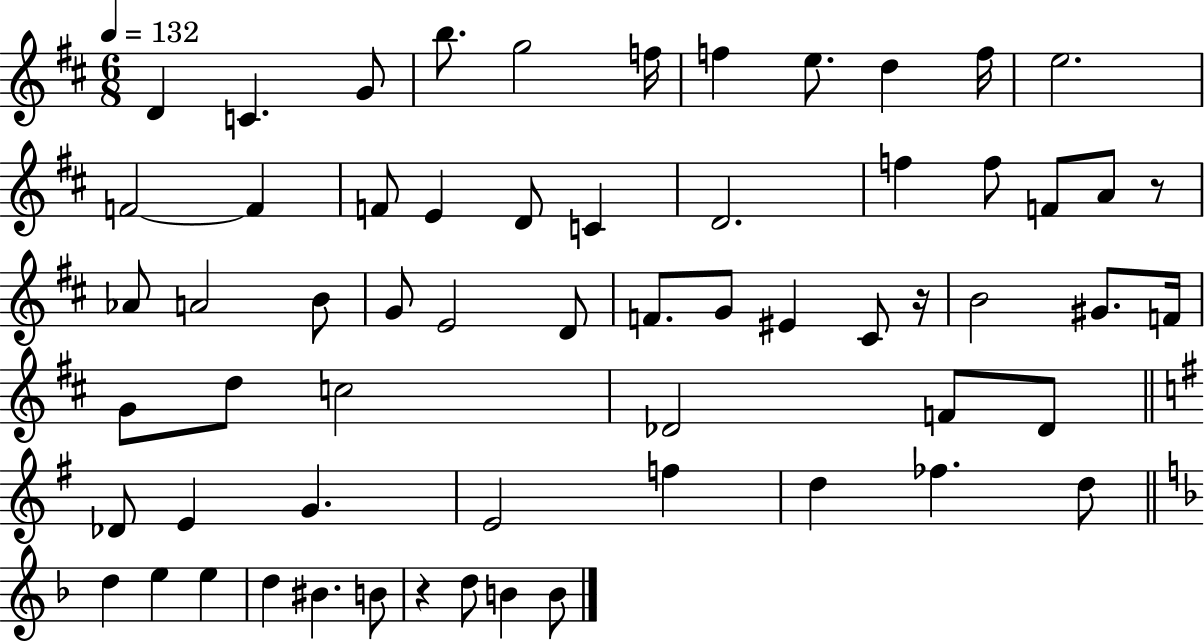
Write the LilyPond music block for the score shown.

{
  \clef treble
  \numericTimeSignature
  \time 6/8
  \key d \major
  \tempo 4 = 132
  d'4 c'4. g'8 | b''8. g''2 f''16 | f''4 e''8. d''4 f''16 | e''2. | \break f'2~ f'4 | f'8 e'4 d'8 c'4 | d'2. | f''4 f''8 f'8 a'8 r8 | \break aes'8 a'2 b'8 | g'8 e'2 d'8 | f'8. g'8 eis'4 cis'8 r16 | b'2 gis'8. f'16 | \break g'8 d''8 c''2 | des'2 f'8 des'8 | \bar "||" \break \key e \minor des'8 e'4 g'4. | e'2 f''4 | d''4 fes''4. d''8 | \bar "||" \break \key d \minor d''4 e''4 e''4 | d''4 bis'4. b'8 | r4 d''8 b'4 b'8 | \bar "|."
}